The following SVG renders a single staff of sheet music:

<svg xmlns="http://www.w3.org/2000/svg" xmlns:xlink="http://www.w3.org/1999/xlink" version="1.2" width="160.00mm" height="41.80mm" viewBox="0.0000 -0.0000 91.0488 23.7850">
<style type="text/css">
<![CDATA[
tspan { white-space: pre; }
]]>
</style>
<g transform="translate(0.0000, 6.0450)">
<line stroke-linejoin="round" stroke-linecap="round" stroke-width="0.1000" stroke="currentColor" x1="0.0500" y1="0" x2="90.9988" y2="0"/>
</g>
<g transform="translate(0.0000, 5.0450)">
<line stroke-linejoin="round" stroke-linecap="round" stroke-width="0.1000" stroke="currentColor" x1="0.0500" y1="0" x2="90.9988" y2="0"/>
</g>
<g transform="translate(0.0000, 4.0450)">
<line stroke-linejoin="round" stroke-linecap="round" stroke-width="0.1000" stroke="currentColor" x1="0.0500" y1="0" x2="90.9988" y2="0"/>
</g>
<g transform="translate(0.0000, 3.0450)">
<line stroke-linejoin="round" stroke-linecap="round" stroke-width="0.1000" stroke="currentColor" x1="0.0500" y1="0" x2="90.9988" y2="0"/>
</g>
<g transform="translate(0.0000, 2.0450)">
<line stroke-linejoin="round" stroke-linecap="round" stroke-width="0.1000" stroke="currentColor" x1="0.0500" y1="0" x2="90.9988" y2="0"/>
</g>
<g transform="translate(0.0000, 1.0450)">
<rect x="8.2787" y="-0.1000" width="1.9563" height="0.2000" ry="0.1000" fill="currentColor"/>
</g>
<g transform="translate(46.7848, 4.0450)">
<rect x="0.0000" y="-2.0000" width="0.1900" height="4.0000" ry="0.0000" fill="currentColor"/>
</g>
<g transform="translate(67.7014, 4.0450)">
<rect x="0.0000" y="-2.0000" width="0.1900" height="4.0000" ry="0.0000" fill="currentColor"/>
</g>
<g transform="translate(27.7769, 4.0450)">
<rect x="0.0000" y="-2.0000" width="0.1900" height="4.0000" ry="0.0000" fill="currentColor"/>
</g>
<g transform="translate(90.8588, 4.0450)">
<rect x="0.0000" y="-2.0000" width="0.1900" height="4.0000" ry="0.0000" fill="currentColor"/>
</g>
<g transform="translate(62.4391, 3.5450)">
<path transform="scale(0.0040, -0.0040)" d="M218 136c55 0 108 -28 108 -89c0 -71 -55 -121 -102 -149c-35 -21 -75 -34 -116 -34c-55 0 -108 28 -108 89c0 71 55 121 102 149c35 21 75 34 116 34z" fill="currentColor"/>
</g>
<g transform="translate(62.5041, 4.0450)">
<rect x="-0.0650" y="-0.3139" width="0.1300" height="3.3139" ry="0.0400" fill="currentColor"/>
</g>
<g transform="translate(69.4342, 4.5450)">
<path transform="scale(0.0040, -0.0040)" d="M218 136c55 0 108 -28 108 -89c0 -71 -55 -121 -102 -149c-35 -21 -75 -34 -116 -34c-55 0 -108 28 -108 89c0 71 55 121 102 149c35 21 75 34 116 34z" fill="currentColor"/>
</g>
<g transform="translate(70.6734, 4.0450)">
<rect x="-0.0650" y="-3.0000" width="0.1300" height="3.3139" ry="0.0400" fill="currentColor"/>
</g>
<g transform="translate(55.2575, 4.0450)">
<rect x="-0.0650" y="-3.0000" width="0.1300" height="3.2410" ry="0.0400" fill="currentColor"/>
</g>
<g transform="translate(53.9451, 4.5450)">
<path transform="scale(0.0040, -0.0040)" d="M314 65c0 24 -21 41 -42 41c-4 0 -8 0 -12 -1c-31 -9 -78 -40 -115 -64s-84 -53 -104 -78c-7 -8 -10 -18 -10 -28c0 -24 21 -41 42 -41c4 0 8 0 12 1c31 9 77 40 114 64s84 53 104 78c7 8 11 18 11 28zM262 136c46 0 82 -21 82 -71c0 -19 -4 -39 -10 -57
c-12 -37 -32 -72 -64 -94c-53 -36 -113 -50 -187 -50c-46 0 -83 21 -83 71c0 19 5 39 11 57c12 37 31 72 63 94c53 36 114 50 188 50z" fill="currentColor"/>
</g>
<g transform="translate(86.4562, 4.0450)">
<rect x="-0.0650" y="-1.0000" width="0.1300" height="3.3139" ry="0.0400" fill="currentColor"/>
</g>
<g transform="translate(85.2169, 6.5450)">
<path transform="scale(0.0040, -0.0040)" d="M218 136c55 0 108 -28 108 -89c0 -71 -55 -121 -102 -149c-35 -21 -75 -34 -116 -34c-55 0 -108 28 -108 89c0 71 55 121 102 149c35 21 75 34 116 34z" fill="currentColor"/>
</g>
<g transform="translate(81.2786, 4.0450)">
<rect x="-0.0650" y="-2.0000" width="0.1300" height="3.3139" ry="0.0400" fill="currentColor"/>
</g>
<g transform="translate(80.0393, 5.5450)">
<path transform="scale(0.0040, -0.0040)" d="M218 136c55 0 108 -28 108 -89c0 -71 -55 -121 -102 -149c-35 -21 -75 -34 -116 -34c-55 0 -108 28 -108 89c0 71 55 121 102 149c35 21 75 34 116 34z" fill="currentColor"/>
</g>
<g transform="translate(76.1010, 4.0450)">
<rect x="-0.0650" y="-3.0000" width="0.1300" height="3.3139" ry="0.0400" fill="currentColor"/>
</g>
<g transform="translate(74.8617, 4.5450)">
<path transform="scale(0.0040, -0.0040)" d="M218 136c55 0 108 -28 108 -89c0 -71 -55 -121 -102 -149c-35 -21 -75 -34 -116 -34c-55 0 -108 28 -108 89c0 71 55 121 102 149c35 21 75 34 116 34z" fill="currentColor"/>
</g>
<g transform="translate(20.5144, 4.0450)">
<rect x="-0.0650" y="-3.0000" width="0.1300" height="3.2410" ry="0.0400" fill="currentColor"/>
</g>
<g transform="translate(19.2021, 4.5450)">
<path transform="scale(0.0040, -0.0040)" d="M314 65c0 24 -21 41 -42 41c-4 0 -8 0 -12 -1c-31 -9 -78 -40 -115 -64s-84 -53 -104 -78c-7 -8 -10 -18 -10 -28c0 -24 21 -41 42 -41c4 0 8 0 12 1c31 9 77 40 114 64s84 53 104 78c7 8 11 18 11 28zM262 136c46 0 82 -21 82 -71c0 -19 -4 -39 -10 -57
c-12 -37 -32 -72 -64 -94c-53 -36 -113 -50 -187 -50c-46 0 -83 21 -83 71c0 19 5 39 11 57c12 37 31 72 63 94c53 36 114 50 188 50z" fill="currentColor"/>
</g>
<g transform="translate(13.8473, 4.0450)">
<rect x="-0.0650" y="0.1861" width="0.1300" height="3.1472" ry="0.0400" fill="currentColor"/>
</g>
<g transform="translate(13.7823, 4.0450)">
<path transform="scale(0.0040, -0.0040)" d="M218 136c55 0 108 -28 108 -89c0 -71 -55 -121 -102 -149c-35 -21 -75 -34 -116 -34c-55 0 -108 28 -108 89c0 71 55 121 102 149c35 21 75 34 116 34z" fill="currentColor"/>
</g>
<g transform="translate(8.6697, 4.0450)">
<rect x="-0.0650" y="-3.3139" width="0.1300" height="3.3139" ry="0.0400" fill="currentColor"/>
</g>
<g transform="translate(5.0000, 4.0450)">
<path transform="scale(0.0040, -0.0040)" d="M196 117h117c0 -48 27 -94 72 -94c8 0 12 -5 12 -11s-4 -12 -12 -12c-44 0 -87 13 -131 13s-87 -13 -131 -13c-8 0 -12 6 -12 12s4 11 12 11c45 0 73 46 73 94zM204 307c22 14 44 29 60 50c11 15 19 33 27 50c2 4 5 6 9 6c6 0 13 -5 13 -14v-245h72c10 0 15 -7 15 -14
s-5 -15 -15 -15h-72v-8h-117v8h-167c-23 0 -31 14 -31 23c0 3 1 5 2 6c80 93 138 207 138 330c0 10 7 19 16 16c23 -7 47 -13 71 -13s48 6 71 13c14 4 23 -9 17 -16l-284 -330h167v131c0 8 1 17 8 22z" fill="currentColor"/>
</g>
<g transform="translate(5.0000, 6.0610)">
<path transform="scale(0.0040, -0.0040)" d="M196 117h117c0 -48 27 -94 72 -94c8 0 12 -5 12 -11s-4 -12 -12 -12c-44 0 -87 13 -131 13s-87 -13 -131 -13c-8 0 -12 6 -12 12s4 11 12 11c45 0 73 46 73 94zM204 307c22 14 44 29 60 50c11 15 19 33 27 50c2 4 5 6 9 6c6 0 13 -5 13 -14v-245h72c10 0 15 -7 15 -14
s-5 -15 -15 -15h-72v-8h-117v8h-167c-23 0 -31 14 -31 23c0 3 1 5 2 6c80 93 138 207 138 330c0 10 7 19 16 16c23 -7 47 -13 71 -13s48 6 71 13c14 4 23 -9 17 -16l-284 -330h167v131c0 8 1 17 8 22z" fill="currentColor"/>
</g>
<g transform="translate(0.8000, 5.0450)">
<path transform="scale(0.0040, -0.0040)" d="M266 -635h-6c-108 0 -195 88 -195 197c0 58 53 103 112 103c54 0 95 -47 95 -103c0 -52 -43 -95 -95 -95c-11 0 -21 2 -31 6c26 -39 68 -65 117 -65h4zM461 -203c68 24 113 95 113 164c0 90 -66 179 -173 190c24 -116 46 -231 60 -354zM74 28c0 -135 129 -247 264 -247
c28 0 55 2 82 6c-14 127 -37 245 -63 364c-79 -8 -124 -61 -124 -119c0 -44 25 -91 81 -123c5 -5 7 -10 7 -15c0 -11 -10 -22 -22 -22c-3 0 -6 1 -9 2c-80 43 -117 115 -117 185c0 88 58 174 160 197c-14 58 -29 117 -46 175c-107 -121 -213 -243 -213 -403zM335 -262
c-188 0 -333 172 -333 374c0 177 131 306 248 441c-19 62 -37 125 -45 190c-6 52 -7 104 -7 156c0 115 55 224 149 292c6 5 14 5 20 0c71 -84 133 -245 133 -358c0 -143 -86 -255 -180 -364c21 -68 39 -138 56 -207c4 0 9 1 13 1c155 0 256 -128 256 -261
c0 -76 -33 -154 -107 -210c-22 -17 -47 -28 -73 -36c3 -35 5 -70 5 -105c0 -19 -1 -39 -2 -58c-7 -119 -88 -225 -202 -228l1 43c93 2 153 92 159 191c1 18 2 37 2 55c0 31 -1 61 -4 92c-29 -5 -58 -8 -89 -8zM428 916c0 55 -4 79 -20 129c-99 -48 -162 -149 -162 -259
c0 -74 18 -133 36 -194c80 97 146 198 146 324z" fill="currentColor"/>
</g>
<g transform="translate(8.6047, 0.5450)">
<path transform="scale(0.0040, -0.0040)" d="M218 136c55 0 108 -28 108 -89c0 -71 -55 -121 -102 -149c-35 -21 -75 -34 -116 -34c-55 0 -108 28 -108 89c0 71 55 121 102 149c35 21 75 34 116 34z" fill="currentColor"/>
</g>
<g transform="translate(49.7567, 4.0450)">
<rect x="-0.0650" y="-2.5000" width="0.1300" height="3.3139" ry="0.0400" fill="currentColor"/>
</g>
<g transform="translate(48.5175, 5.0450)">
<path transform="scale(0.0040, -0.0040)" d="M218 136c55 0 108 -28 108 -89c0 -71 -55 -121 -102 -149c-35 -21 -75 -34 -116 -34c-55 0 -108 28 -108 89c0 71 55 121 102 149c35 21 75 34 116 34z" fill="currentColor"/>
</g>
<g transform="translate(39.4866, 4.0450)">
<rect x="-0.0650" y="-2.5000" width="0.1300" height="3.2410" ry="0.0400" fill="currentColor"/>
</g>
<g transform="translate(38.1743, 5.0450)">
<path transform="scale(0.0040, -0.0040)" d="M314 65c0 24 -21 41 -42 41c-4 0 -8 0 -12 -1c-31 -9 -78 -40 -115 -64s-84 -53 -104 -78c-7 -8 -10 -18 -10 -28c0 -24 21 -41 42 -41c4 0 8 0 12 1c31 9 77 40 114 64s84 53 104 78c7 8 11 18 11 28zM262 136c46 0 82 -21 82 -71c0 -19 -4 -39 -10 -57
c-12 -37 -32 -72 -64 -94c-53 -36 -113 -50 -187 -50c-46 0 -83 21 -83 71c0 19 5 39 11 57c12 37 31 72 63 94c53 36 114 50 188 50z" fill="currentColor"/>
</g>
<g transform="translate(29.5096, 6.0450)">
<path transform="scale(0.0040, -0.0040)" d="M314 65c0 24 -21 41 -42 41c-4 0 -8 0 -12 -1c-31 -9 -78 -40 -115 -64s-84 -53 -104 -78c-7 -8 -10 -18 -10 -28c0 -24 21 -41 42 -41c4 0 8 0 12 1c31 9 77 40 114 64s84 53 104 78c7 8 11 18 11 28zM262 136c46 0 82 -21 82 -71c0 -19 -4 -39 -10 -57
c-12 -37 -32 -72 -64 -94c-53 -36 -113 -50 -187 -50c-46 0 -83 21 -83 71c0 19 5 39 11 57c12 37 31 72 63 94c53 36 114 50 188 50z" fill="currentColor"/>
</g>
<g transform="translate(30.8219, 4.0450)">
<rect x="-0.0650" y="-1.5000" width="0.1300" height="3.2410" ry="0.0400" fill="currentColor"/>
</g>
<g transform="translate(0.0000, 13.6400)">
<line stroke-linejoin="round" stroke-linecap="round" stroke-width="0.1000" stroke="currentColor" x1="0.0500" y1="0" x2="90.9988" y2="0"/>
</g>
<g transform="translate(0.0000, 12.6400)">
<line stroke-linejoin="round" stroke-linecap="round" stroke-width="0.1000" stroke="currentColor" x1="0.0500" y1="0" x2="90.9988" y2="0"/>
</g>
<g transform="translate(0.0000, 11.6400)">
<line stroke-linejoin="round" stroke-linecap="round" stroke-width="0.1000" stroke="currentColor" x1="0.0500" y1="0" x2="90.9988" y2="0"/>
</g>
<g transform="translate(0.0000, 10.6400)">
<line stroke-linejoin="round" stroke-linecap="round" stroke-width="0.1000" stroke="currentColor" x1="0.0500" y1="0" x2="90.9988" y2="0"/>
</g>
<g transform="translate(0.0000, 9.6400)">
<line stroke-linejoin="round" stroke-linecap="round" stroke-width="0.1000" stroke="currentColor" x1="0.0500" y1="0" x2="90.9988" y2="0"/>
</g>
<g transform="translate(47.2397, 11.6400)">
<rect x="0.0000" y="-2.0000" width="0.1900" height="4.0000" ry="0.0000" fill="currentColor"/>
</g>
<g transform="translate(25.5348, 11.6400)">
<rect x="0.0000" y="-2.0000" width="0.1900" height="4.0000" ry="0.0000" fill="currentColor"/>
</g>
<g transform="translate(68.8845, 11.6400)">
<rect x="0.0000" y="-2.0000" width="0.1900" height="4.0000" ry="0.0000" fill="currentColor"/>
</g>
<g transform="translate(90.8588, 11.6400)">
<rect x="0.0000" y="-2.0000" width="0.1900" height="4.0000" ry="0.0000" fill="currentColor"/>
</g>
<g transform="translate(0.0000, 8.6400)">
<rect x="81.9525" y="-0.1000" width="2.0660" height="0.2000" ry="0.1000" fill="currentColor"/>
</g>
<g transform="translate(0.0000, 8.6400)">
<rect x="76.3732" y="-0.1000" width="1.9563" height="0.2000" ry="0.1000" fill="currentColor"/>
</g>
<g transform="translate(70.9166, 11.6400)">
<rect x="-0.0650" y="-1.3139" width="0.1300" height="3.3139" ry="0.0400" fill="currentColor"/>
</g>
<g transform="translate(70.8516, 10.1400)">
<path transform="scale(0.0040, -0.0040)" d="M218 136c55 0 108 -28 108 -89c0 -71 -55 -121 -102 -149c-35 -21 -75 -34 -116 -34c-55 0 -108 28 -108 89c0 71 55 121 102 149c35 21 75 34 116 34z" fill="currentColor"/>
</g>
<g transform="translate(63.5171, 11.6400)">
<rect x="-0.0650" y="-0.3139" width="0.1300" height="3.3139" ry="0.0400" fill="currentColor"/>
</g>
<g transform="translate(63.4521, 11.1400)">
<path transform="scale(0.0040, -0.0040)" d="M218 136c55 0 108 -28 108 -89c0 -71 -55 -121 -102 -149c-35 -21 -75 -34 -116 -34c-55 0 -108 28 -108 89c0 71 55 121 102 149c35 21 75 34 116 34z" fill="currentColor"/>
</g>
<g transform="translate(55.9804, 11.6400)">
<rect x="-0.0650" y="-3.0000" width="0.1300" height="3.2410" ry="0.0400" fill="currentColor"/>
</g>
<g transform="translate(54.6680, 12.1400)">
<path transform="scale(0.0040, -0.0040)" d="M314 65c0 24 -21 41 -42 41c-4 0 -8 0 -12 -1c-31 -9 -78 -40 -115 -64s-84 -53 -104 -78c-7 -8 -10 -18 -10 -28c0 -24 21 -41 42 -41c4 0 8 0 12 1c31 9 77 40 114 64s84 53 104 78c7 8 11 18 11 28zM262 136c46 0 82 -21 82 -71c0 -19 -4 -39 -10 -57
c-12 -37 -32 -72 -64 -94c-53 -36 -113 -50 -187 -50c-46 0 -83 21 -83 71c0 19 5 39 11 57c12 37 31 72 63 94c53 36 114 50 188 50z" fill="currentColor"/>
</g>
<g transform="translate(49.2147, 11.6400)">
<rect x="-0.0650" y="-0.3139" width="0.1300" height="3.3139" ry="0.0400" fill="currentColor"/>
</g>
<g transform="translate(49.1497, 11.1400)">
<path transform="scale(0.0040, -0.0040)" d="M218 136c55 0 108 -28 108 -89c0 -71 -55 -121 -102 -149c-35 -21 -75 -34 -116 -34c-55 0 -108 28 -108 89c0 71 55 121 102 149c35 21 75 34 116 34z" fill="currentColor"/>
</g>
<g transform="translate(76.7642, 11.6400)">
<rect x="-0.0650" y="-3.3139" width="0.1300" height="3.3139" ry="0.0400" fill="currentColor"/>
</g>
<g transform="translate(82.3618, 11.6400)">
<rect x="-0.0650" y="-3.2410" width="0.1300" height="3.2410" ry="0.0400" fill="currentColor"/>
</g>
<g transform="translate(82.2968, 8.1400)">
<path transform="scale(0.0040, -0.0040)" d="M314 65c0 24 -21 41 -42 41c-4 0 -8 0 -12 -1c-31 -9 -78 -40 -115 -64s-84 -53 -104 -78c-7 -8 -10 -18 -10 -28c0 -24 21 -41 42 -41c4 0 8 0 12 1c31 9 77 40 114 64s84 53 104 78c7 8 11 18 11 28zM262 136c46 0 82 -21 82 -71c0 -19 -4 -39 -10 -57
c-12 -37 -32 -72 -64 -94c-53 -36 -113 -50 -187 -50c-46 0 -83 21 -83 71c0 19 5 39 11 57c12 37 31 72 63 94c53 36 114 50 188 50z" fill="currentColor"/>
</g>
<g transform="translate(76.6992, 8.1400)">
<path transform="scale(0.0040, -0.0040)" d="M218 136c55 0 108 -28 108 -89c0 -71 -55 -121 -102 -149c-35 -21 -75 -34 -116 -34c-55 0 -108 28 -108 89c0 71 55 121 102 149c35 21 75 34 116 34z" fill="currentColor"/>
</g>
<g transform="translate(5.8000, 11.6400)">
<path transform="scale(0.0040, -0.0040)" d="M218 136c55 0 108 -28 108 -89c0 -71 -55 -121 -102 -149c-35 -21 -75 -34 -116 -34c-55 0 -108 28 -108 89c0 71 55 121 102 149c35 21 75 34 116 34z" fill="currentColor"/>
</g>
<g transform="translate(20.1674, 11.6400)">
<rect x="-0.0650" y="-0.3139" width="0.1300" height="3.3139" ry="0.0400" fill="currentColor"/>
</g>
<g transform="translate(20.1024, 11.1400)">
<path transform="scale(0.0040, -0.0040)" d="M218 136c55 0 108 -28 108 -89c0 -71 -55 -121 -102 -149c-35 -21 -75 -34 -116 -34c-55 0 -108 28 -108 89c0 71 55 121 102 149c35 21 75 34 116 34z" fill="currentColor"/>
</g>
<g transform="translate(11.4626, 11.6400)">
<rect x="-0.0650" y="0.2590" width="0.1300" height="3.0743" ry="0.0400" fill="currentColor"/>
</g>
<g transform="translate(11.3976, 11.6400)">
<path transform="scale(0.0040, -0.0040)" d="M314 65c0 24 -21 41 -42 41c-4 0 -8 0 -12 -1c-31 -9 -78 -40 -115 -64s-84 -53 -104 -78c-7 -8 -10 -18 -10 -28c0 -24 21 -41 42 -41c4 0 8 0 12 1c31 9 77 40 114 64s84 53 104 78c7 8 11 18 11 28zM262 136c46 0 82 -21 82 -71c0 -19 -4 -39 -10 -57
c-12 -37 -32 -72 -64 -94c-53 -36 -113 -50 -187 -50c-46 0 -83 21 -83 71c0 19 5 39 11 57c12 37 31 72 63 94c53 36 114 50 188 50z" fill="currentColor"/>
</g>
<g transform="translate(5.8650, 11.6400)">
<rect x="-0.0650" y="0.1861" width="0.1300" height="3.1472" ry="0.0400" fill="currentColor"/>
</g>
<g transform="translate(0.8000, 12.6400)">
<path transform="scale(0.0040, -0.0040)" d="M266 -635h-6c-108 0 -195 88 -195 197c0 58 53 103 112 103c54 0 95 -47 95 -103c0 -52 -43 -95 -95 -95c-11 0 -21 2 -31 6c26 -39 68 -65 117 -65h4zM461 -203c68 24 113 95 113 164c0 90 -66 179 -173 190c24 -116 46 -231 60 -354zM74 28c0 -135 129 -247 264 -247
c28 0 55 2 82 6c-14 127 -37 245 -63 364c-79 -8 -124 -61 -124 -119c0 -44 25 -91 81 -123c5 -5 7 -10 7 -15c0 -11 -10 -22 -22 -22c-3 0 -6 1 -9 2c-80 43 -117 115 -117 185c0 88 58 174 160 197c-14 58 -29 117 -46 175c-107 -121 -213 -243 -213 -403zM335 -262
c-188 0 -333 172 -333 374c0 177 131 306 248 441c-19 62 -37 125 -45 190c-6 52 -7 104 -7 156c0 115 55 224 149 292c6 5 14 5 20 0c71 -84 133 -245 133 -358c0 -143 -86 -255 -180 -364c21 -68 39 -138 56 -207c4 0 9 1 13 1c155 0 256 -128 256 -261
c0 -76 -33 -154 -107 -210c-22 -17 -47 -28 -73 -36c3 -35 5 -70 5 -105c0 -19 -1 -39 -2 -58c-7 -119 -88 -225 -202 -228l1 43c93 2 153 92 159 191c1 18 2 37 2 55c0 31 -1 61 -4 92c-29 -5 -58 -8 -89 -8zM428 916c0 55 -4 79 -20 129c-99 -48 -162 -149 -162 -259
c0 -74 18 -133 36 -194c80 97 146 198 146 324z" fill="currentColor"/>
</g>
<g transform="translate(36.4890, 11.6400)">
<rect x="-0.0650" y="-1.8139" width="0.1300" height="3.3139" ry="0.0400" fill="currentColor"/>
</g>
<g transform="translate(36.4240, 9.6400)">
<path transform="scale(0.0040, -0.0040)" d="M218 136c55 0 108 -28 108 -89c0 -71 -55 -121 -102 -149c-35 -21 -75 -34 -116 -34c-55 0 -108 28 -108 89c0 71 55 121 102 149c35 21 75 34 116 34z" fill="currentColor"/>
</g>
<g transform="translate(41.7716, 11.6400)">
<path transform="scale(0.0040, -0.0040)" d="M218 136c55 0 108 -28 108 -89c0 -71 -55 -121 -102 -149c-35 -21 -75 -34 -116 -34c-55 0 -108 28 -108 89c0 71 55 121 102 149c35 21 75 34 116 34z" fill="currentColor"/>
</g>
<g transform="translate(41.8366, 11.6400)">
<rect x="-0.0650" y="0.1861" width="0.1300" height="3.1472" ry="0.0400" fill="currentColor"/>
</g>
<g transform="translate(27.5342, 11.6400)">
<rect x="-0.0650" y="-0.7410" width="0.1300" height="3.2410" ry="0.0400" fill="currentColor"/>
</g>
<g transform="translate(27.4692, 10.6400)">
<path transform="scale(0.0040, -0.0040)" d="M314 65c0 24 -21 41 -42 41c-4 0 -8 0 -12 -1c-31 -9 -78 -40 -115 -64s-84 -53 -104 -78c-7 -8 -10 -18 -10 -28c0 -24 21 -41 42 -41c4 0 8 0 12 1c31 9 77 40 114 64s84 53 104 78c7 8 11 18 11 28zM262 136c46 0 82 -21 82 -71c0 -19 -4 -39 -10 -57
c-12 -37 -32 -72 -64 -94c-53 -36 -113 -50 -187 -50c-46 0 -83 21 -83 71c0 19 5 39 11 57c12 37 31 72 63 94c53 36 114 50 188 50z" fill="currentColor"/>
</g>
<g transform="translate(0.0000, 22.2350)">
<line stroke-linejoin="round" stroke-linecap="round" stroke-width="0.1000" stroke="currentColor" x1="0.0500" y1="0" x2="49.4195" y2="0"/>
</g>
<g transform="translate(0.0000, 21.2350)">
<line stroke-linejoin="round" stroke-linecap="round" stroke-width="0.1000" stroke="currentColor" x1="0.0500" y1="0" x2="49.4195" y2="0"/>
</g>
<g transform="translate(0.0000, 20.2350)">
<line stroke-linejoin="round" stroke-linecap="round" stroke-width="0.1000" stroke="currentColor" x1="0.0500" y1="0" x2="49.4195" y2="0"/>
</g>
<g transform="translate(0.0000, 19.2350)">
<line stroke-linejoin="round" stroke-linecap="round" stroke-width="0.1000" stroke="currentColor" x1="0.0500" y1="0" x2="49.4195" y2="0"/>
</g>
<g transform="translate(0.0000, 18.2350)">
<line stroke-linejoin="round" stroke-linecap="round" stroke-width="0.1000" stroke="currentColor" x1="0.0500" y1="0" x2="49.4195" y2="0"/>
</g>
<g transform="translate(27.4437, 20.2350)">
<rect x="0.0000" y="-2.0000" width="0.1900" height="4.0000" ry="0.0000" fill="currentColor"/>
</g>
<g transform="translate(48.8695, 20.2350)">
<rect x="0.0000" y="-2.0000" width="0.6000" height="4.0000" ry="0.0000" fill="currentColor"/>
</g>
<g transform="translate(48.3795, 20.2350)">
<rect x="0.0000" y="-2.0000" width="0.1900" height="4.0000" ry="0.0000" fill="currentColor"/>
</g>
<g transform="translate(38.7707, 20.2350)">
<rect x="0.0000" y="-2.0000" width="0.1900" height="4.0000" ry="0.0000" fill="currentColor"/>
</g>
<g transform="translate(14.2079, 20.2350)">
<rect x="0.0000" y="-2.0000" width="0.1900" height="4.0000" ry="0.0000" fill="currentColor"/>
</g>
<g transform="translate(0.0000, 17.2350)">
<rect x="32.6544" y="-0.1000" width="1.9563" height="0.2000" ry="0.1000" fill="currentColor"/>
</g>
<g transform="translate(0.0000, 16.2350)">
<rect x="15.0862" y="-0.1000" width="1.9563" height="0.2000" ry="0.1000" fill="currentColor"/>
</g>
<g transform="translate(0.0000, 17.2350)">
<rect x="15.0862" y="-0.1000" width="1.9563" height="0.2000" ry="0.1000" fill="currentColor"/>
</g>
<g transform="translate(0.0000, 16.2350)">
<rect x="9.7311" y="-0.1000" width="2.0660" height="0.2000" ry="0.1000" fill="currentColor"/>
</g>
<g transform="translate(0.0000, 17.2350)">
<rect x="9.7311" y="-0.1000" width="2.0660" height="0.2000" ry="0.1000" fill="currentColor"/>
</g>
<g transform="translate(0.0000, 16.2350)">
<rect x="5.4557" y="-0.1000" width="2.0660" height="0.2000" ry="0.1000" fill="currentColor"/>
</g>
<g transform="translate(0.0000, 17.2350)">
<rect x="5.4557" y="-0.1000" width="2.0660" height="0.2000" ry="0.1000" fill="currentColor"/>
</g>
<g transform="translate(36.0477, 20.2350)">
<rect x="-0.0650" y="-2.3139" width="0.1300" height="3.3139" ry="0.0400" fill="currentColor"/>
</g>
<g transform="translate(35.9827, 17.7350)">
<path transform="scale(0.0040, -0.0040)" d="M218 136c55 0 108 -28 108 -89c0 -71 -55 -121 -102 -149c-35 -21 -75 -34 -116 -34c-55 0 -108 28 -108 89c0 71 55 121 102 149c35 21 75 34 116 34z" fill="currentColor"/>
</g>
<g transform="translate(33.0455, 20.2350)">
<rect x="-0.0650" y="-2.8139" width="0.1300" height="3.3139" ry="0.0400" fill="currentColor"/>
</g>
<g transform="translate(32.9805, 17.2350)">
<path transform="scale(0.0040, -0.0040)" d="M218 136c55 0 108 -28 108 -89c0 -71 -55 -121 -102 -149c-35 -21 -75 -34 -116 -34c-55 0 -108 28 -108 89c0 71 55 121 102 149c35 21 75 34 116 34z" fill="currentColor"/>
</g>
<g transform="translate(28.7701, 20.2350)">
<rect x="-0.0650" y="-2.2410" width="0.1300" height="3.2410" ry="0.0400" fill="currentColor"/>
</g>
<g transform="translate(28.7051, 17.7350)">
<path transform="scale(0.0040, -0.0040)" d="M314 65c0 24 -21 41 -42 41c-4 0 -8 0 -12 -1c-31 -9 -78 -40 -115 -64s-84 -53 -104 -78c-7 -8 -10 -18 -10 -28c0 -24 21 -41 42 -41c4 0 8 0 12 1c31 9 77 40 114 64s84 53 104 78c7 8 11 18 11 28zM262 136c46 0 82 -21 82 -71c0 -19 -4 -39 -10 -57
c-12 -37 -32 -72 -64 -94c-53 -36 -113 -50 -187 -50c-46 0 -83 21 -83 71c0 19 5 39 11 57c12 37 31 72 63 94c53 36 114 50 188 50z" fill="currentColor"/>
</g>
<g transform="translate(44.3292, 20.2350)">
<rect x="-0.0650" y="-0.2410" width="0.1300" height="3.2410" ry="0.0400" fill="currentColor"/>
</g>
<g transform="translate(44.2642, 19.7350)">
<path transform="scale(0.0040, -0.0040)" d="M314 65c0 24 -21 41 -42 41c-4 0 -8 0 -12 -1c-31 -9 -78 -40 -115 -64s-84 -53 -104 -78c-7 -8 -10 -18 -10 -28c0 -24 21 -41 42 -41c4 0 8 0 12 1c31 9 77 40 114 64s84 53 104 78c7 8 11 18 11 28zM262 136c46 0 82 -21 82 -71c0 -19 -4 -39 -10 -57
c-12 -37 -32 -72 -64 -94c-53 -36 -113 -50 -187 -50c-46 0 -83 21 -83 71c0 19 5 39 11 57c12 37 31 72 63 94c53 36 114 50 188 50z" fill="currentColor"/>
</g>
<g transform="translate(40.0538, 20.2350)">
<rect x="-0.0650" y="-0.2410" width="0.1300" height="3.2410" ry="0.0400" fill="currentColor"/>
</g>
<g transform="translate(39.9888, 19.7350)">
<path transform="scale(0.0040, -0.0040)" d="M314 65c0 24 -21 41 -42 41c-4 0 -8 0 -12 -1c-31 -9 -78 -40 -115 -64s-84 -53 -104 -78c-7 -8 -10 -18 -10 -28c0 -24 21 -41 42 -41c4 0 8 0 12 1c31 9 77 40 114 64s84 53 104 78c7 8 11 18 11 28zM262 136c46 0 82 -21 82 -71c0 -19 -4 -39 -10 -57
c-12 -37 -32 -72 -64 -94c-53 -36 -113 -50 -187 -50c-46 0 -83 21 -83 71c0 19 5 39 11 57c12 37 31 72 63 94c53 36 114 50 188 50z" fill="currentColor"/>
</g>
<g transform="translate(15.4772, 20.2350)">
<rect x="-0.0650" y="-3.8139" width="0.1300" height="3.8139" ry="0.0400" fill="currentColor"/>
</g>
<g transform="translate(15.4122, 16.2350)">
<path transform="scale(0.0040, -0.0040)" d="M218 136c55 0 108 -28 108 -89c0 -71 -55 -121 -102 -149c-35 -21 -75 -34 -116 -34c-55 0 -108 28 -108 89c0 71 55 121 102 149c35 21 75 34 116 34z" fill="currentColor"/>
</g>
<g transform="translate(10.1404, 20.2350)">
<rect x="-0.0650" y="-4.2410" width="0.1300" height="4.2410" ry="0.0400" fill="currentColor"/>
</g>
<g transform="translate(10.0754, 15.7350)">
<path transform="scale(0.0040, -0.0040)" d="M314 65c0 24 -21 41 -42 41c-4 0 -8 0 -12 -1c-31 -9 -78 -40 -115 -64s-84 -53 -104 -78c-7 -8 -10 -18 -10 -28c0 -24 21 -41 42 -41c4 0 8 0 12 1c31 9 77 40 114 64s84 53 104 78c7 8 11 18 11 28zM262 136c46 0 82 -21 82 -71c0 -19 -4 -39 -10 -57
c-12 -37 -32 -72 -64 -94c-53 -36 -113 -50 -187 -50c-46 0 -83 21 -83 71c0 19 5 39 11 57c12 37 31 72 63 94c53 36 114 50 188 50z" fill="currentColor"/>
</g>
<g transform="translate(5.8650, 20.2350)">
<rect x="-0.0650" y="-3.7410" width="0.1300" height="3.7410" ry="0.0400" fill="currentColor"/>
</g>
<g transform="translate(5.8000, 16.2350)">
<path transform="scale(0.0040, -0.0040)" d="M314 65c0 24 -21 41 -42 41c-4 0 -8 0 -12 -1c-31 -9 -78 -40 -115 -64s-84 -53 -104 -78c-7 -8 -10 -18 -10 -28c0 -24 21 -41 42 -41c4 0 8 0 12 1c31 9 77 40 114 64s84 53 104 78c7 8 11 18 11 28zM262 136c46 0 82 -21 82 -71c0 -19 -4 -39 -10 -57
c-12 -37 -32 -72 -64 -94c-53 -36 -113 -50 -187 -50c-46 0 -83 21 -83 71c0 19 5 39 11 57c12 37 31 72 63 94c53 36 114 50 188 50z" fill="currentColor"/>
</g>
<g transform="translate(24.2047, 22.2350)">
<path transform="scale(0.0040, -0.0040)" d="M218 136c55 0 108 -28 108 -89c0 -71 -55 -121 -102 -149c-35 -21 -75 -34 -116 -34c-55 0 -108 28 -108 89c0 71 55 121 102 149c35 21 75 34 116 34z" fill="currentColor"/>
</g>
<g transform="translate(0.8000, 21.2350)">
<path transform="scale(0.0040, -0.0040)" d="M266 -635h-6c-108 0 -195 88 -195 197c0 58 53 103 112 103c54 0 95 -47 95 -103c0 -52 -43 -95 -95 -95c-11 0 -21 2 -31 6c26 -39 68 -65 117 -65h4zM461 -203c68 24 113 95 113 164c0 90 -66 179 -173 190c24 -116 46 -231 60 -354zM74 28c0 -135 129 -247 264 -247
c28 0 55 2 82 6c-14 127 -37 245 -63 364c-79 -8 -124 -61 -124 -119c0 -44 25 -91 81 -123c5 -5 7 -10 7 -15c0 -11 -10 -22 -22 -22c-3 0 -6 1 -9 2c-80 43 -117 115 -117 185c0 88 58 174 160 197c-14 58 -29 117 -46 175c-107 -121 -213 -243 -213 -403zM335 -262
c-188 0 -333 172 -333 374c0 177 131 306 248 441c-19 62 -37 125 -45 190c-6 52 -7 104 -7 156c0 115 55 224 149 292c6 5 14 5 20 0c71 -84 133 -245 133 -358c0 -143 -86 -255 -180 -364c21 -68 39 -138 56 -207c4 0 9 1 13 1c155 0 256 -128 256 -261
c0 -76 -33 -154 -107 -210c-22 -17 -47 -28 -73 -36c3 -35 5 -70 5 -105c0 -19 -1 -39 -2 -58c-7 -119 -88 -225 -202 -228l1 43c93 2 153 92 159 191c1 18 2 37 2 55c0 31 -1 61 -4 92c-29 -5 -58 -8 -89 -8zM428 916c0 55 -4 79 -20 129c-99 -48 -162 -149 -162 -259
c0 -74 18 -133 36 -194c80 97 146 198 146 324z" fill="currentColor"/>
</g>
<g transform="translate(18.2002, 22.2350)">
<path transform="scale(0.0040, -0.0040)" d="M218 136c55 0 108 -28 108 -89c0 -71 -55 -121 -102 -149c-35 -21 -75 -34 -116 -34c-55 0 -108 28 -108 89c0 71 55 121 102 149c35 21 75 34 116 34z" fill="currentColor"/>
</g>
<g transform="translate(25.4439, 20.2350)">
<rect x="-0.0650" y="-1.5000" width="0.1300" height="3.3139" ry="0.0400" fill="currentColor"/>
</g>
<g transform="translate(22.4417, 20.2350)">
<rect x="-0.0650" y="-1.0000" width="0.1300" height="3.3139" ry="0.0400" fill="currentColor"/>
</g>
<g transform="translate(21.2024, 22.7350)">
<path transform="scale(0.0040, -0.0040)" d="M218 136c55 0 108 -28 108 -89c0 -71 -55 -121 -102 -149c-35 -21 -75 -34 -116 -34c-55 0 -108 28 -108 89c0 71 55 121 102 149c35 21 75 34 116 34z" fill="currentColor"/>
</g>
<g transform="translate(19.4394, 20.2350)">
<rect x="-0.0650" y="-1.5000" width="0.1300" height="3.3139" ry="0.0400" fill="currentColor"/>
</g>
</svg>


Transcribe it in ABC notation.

X:1
T:
M:4/4
L:1/8
K:C
b2 B2 A4 | E4 G4 | G2 A4 c2 | A2 A2 F2 D2 |
B2 B4 c2 | d4 f2 B2 | c2 A4 c2 | e2 b2 b4 |
c'4 d'4 | c'2 E2 D2 E2 | g4 a2 g2 | c4 c4 |]